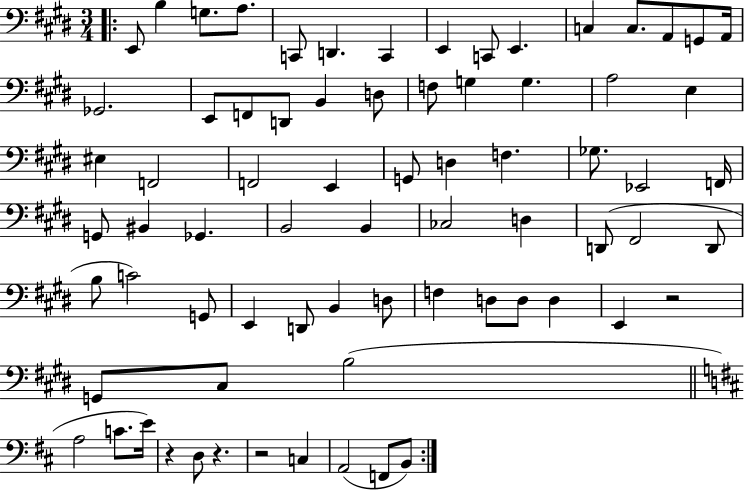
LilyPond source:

{
  \clef bass
  \numericTimeSignature
  \time 3/4
  \key e \major
  \repeat volta 2 { \bar ".|:" e,8 b4 g8. a8. | c,8 d,4. c,4 | e,4 c,8 e,4. | c4 c8. a,8 g,8 a,16 | \break ges,2. | e,8 f,8 d,8 b,4 d8 | f8 g4 g4. | a2 e4 | \break eis4 f,2 | f,2 e,4 | g,8 d4 f4. | ges8. ees,2 f,16 | \break g,8 bis,4 ges,4. | b,2 b,4 | ces2 d4 | d,8( fis,2 d,8 | \break b8 c'2) g,8 | e,4 d,8 b,4 d8 | f4 d8 d8 d4 | e,4 r2 | \break g,8 cis8 b2( | \bar "||" \break \key d \major a2 c'8. e'16) | r4 d8 r4. | r2 c4 | a,2( f,8 b,8) | \break }
}